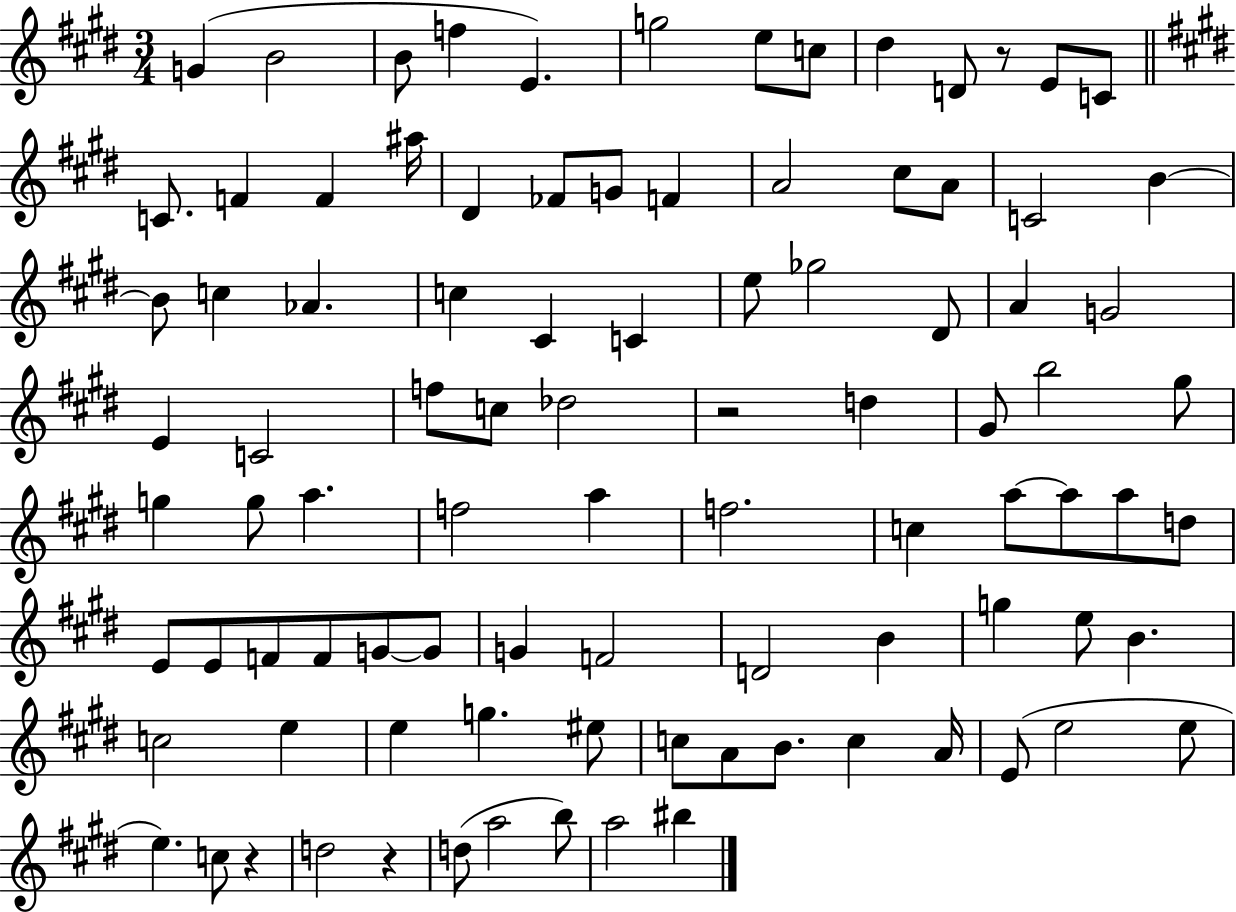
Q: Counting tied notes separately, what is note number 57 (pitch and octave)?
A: E4